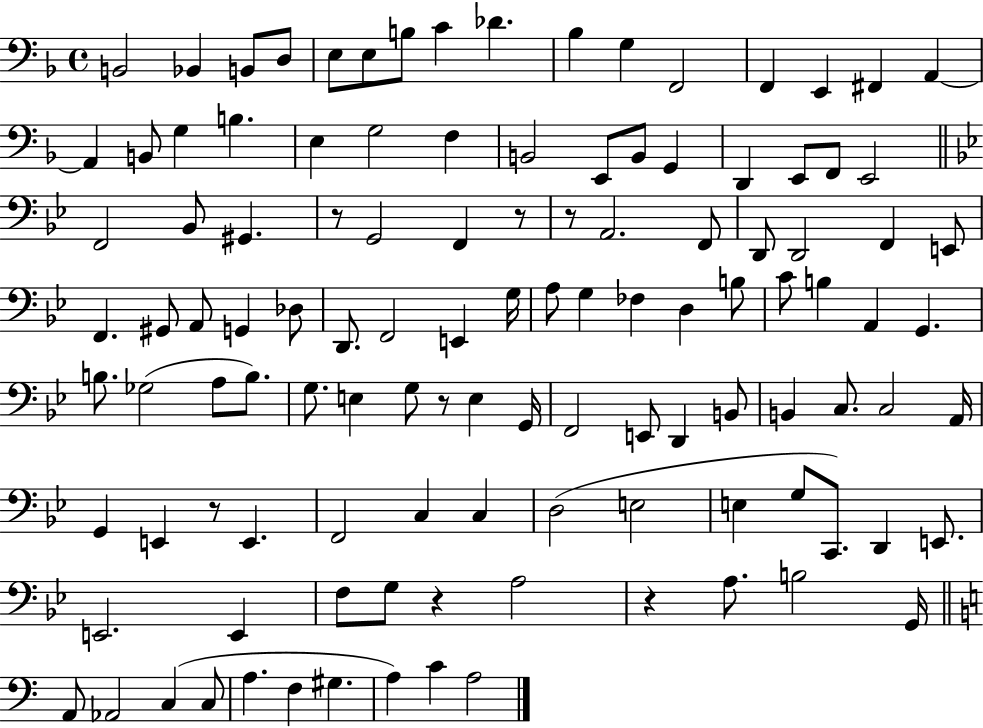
B2/h Bb2/q B2/e D3/e E3/e E3/e B3/e C4/q Db4/q. Bb3/q G3/q F2/h F2/q E2/q F#2/q A2/q A2/q B2/e G3/q B3/q. E3/q G3/h F3/q B2/h E2/e B2/e G2/q D2/q E2/e F2/e E2/h F2/h Bb2/e G#2/q. R/e G2/h F2/q R/e R/e A2/h. F2/e D2/e D2/h F2/q E2/e F2/q. G#2/e A2/e G2/q Db3/e D2/e. F2/h E2/q G3/s A3/e G3/q Fb3/q D3/q B3/e C4/e B3/q A2/q G2/q. B3/e. Gb3/h A3/e B3/e. G3/e. E3/q G3/e R/e E3/q G2/s F2/h E2/e D2/q B2/e B2/q C3/e. C3/h A2/s G2/q E2/q R/e E2/q. F2/h C3/q C3/q D3/h E3/h E3/q G3/e C2/e. D2/q E2/e. E2/h. E2/q F3/e G3/e R/q A3/h R/q A3/e. B3/h G2/s A2/e Ab2/h C3/q C3/e A3/q. F3/q G#3/q. A3/q C4/q A3/h